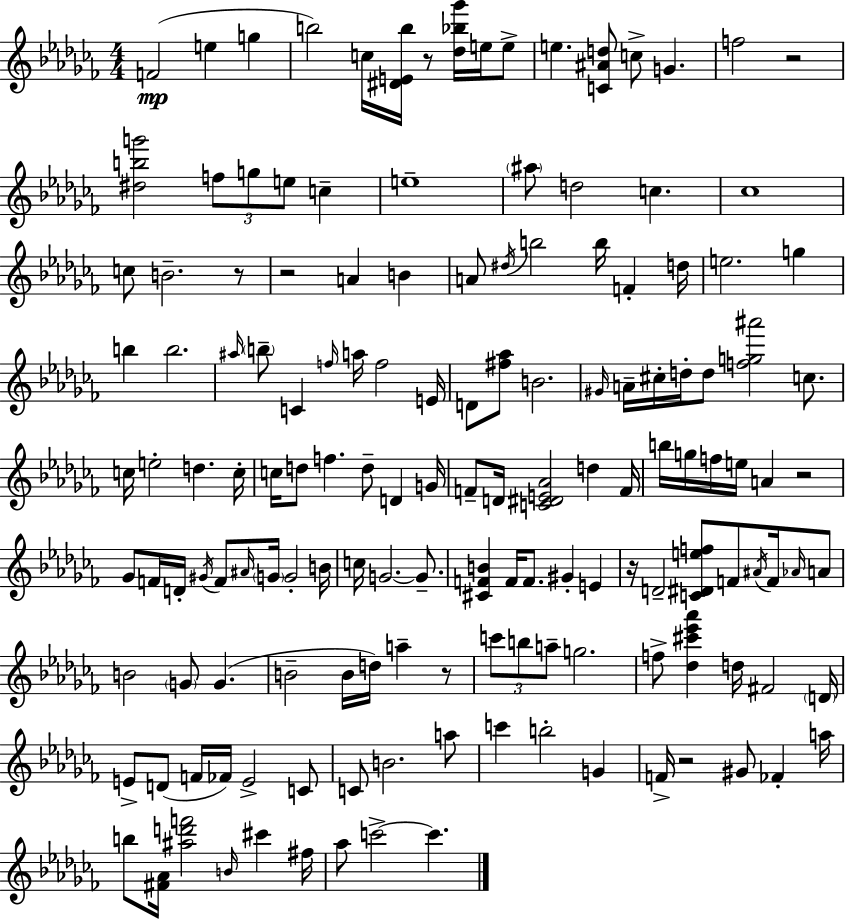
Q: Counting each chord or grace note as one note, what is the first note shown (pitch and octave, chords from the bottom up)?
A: F4